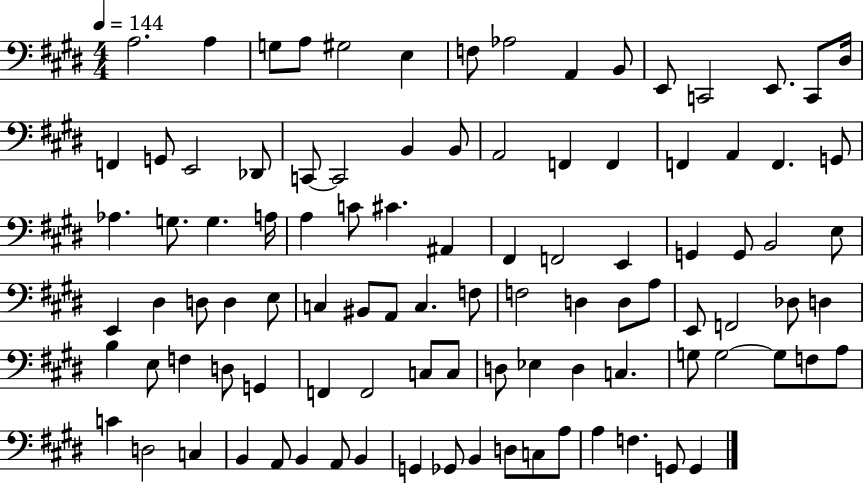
A3/h. A3/q G3/e A3/e G#3/h E3/q F3/e Ab3/h A2/q B2/e E2/e C2/h E2/e. C2/e D#3/s F2/q G2/e E2/h Db2/e C2/e C2/h B2/q B2/e A2/h F2/q F2/q F2/q A2/q F2/q. G2/e Ab3/q. G3/e. G3/q. A3/s A3/q C4/e C#4/q. A#2/q F#2/q F2/h E2/q G2/q G2/e B2/h E3/e E2/q D#3/q D3/e D3/q E3/e C3/q B#2/e A2/e C3/q. F3/e F3/h D3/q D3/e A3/e E2/e F2/h Db3/e D3/q B3/q E3/e F3/q D3/e G2/q F2/q F2/h C3/e C3/e D3/e Eb3/q D3/q C3/q. G3/e G3/h G3/e F3/e A3/e C4/q D3/h C3/q B2/q A2/e B2/q A2/e B2/q G2/q Gb2/e B2/q D3/e C3/e A3/e A3/q F3/q. G2/e G2/q